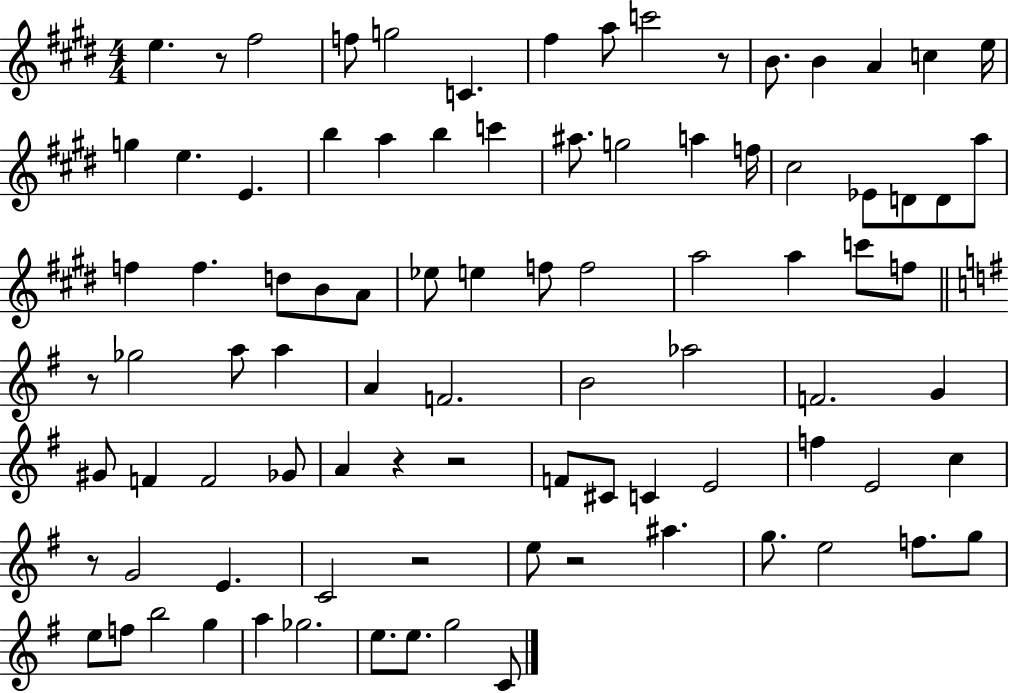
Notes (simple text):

E5/q. R/e F#5/h F5/e G5/h C4/q. F#5/q A5/e C6/h R/e B4/e. B4/q A4/q C5/q E5/s G5/q E5/q. E4/q. B5/q A5/q B5/q C6/q A#5/e. G5/h A5/q F5/s C#5/h Eb4/e D4/e D4/e A5/e F5/q F5/q. D5/e B4/e A4/e Eb5/e E5/q F5/e F5/h A5/h A5/q C6/e F5/e R/e Gb5/h A5/e A5/q A4/q F4/h. B4/h Ab5/h F4/h. G4/q G#4/e F4/q F4/h Gb4/e A4/q R/q R/h F4/e C#4/e C4/q E4/h F5/q E4/h C5/q R/e G4/h E4/q. C4/h R/h E5/e R/h A#5/q. G5/e. E5/h F5/e. G5/e E5/e F5/e B5/h G5/q A5/q Gb5/h. E5/e. E5/e. G5/h C4/e